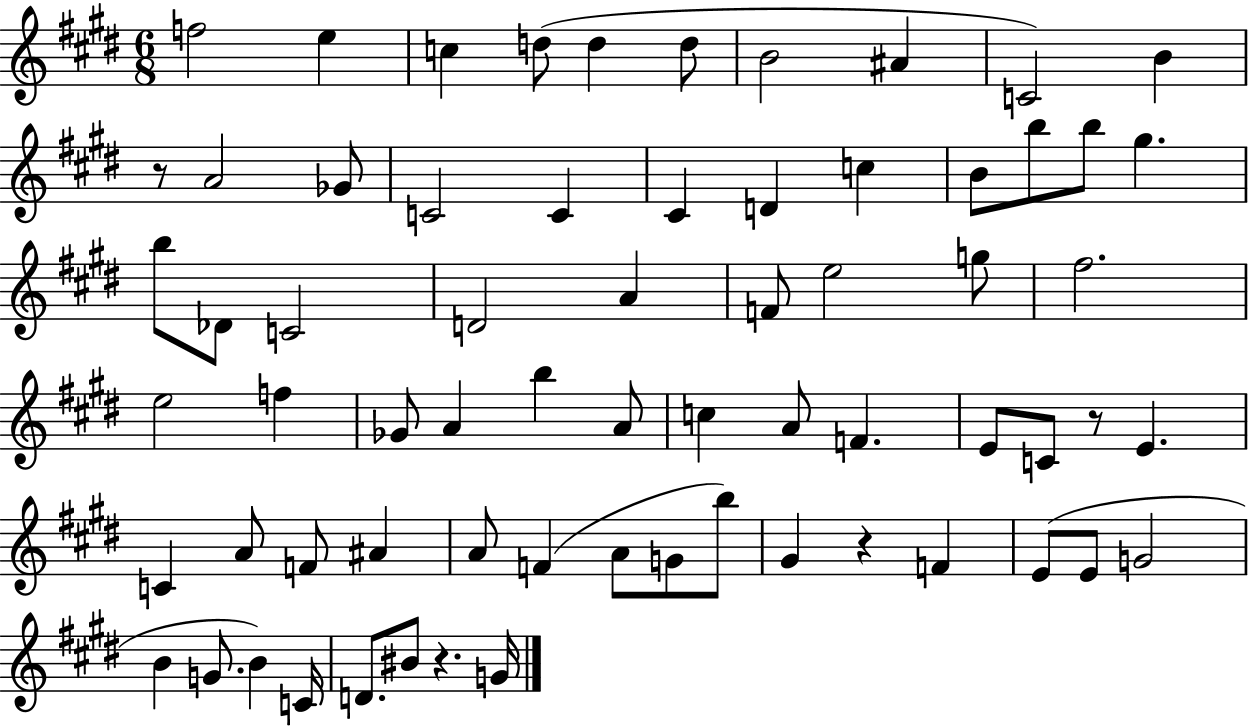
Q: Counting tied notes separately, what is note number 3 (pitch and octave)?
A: C5